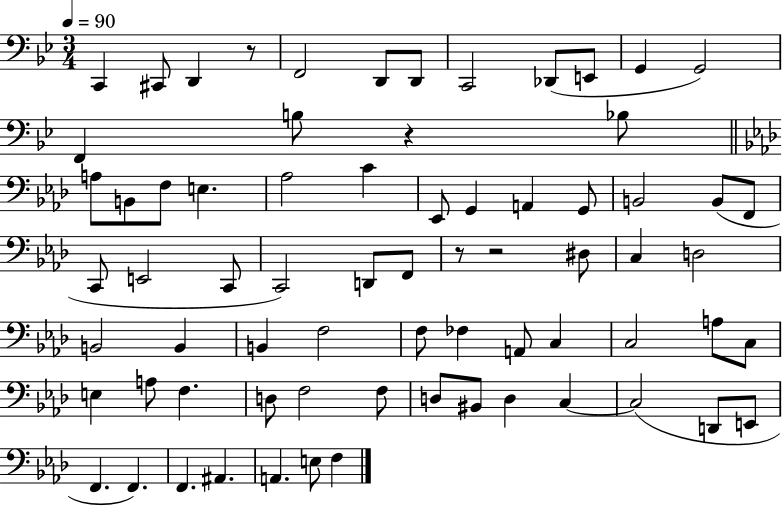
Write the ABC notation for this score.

X:1
T:
M:3/4
L:1/8
Q:1/4=90
K:Bb clef=bass
C,,2 ^C,, D,,2 z | F,,4 D,, D,, | C,,4 (_D,, =E,, | G,,2 G,,4) |
F,,2 =B, z2 _B, ||
K:Fm clef=bass
=A, =B,, F, =E,3 | A,4 C2 | E,, G,,2 =A,,2 G,, | =B,,4 (=B,, F,, |
C,, =E,,4 C,, | C,,4) =D,, F,, | z z4 ^D, | C,2 =D,4 |
=B,,4 =B,,2 | =B,,2 F,4 | F, _F,2 =A,, C,2 | C,4 =A, C, |
=E,2 =A, F,3 | =D, F,4 F, | =D, ^B,, =D,2 C,2- | (C,4 =D,, =E,, |
F,,3 F,,3) | F,,3 ^A,,3 | =A,,3 =E, F,2 |]